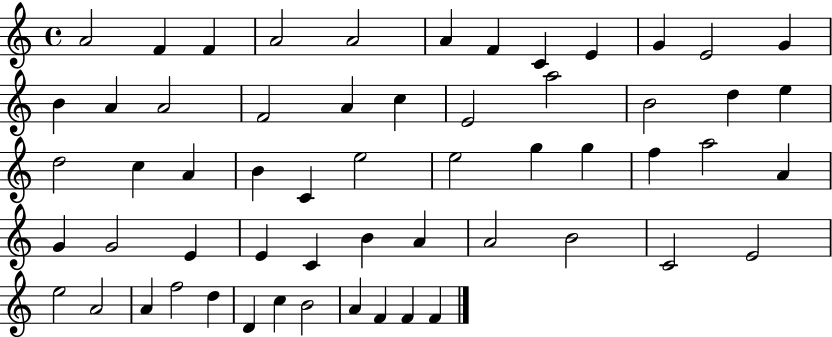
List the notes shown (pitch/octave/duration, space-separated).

A4/h F4/q F4/q A4/h A4/h A4/q F4/q C4/q E4/q G4/q E4/h G4/q B4/q A4/q A4/h F4/h A4/q C5/q E4/h A5/h B4/h D5/q E5/q D5/h C5/q A4/q B4/q C4/q E5/h E5/h G5/q G5/q F5/q A5/h A4/q G4/q G4/h E4/q E4/q C4/q B4/q A4/q A4/h B4/h C4/h E4/h E5/h A4/h A4/q F5/h D5/q D4/q C5/q B4/h A4/q F4/q F4/q F4/q